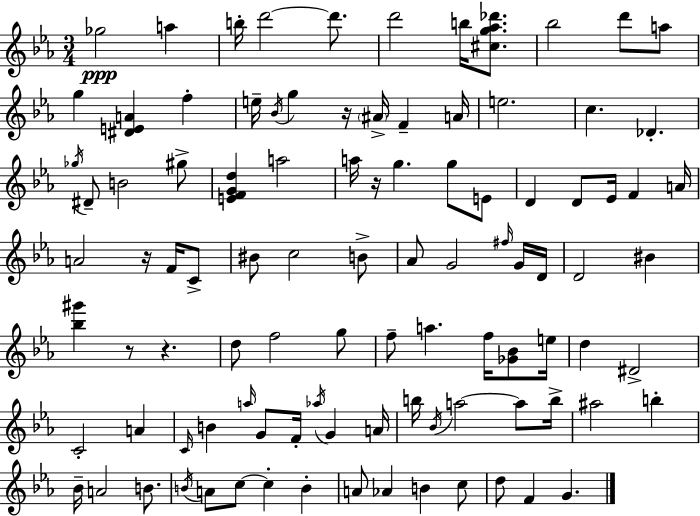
Gb5/h A5/q B5/s D6/h D6/e. D6/h B5/s [C#5,G5,Ab5,Db6]/e. Bb5/h D6/e A5/e G5/q [D#4,E4,A4]/q F5/q E5/s {Bb4/s} G5/q R/s A#4/s F4/q A4/s E5/h. C5/q. Db4/q. {Gb5/s} D#4/e B4/h G#5/e [E4,F4,G4,D5]/q A5/h A5/s R/s G5/q. G5/e E4/e D4/q D4/e Eb4/s F4/q A4/s A4/h R/s F4/s C4/e B#4/e C5/h B4/e Ab4/e G4/h {F#5/s} G4/s D4/s D4/h B#4/q [Bb5,G#6]/q R/e R/q. D5/e F5/h G5/e F5/e A5/q. F5/s [Gb4,Bb4]/e E5/s D5/q D#4/h C4/h A4/q {C4/s} B4/q {A5/s} G4/e F4/s {Ab5/s} G4/q A4/s B5/s {Bb4/s} A5/h A5/e B5/s A#5/h B5/q Bb4/s A4/h B4/e. {B4/s} A4/e C5/e C5/q B4/q A4/e Ab4/q B4/q C5/e D5/e F4/q G4/q.